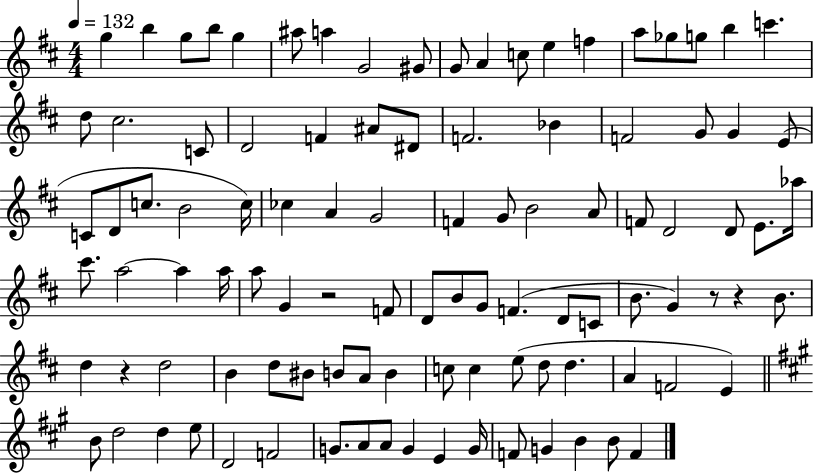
{
  \clef treble
  \numericTimeSignature
  \time 4/4
  \key d \major
  \tempo 4 = 132
  g''4 b''4 g''8 b''8 g''4 | ais''8 a''4 g'2 gis'8 | g'8 a'4 c''8 e''4 f''4 | a''8 ges''8 g''8 b''4 c'''4. | \break d''8 cis''2. c'8 | d'2 f'4 ais'8 dis'8 | f'2. bes'4 | f'2 g'8 g'4 e'8( | \break c'8 d'8 c''8. b'2 c''16) | ces''4 a'4 g'2 | f'4 g'8 b'2 a'8 | f'8 d'2 d'8 e'8. aes''16 | \break cis'''8. a''2~ a''4 a''16 | a''8 g'4 r2 f'8 | d'8 b'8 g'8 f'4.( d'8 c'8 | b'8. g'4) r8 r4 b'8. | \break d''4 r4 d''2 | b'4 d''8 bis'8 b'8 a'8 b'4 | c''8 c''4 e''8( d''8 d''4. | a'4 f'2 e'4) | \break \bar "||" \break \key a \major b'8 d''2 d''4 e''8 | d'2 f'2 | g'8. a'8 a'8 g'4 e'4 g'16 | f'8 g'4 b'4 b'8 f'4 | \break \bar "|."
}